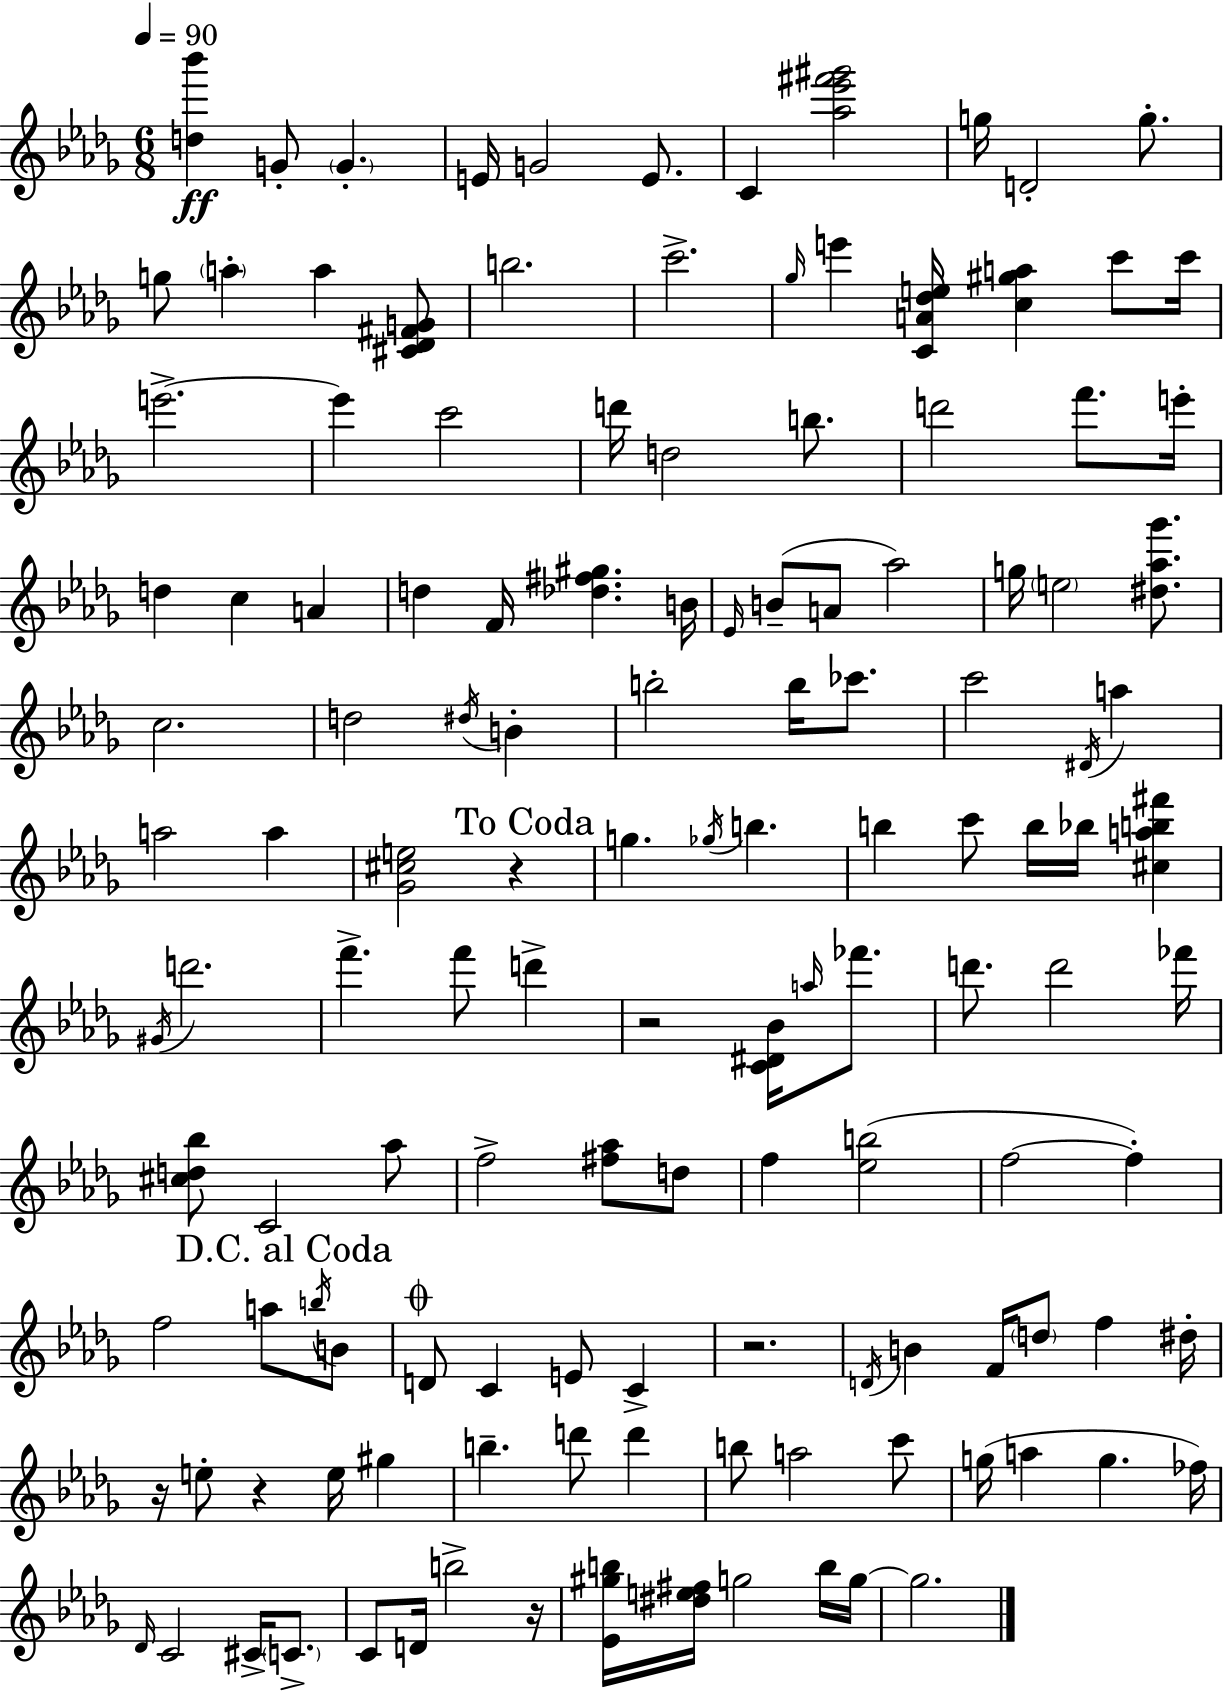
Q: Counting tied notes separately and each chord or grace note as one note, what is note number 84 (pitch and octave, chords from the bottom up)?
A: D5